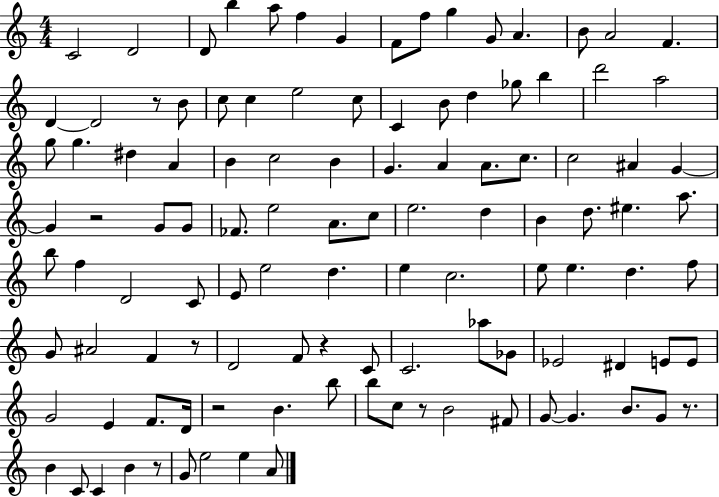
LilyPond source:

{
  \clef treble
  \numericTimeSignature
  \time 4/4
  \key c \major
  c'2 d'2 | d'8 b''4 a''8 f''4 g'4 | f'8 f''8 g''4 g'8 a'4. | b'8 a'2 f'4. | \break d'4~ d'2 r8 b'8 | c''8 c''4 e''2 c''8 | c'4 b'8 d''4 ges''8 b''4 | d'''2 a''2 | \break g''8 g''4. dis''4 a'4 | b'4 c''2 b'4 | g'4. a'4 a'8. c''8. | c''2 ais'4 g'4~ | \break g'4 r2 g'8 g'8 | fes'8. e''2 a'8. c''8 | e''2. d''4 | b'4 d''8. eis''4. a''8. | \break b''8 f''4 d'2 c'8 | e'8 e''2 d''4. | e''4 c''2. | e''8 e''4. d''4. f''8 | \break g'8 ais'2 f'4 r8 | d'2 f'8 r4 c'8 | c'2. aes''8 ges'8 | ees'2 dis'4 e'8 e'8 | \break g'2 e'4 f'8. d'16 | r2 b'4. b''8 | b''8 c''8 r8 b'2 fis'8 | g'8~ g'4. b'8. g'8 r8. | \break b'4 c'8 c'4 b'4 r8 | g'8 e''2 e''4 a'8 | \bar "|."
}